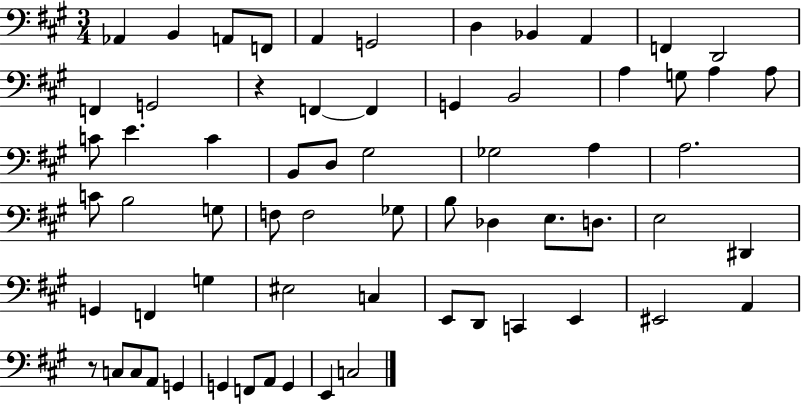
Ab2/q B2/q A2/e F2/e A2/q G2/h D3/q Bb2/q A2/q F2/q D2/h F2/q G2/h R/q F2/q F2/q G2/q B2/h A3/q G3/e A3/q A3/e C4/e E4/q. C4/q B2/e D3/e G#3/h Gb3/h A3/q A3/h. C4/e B3/h G3/e F3/e F3/h Gb3/e B3/e Db3/q E3/e. D3/e. E3/h D#2/q G2/q F2/q G3/q E#3/h C3/q E2/e D2/e C2/q E2/q E#2/h A2/q R/e C3/e C3/e A2/e G2/q G2/q F2/e A2/e G2/q E2/q C3/h